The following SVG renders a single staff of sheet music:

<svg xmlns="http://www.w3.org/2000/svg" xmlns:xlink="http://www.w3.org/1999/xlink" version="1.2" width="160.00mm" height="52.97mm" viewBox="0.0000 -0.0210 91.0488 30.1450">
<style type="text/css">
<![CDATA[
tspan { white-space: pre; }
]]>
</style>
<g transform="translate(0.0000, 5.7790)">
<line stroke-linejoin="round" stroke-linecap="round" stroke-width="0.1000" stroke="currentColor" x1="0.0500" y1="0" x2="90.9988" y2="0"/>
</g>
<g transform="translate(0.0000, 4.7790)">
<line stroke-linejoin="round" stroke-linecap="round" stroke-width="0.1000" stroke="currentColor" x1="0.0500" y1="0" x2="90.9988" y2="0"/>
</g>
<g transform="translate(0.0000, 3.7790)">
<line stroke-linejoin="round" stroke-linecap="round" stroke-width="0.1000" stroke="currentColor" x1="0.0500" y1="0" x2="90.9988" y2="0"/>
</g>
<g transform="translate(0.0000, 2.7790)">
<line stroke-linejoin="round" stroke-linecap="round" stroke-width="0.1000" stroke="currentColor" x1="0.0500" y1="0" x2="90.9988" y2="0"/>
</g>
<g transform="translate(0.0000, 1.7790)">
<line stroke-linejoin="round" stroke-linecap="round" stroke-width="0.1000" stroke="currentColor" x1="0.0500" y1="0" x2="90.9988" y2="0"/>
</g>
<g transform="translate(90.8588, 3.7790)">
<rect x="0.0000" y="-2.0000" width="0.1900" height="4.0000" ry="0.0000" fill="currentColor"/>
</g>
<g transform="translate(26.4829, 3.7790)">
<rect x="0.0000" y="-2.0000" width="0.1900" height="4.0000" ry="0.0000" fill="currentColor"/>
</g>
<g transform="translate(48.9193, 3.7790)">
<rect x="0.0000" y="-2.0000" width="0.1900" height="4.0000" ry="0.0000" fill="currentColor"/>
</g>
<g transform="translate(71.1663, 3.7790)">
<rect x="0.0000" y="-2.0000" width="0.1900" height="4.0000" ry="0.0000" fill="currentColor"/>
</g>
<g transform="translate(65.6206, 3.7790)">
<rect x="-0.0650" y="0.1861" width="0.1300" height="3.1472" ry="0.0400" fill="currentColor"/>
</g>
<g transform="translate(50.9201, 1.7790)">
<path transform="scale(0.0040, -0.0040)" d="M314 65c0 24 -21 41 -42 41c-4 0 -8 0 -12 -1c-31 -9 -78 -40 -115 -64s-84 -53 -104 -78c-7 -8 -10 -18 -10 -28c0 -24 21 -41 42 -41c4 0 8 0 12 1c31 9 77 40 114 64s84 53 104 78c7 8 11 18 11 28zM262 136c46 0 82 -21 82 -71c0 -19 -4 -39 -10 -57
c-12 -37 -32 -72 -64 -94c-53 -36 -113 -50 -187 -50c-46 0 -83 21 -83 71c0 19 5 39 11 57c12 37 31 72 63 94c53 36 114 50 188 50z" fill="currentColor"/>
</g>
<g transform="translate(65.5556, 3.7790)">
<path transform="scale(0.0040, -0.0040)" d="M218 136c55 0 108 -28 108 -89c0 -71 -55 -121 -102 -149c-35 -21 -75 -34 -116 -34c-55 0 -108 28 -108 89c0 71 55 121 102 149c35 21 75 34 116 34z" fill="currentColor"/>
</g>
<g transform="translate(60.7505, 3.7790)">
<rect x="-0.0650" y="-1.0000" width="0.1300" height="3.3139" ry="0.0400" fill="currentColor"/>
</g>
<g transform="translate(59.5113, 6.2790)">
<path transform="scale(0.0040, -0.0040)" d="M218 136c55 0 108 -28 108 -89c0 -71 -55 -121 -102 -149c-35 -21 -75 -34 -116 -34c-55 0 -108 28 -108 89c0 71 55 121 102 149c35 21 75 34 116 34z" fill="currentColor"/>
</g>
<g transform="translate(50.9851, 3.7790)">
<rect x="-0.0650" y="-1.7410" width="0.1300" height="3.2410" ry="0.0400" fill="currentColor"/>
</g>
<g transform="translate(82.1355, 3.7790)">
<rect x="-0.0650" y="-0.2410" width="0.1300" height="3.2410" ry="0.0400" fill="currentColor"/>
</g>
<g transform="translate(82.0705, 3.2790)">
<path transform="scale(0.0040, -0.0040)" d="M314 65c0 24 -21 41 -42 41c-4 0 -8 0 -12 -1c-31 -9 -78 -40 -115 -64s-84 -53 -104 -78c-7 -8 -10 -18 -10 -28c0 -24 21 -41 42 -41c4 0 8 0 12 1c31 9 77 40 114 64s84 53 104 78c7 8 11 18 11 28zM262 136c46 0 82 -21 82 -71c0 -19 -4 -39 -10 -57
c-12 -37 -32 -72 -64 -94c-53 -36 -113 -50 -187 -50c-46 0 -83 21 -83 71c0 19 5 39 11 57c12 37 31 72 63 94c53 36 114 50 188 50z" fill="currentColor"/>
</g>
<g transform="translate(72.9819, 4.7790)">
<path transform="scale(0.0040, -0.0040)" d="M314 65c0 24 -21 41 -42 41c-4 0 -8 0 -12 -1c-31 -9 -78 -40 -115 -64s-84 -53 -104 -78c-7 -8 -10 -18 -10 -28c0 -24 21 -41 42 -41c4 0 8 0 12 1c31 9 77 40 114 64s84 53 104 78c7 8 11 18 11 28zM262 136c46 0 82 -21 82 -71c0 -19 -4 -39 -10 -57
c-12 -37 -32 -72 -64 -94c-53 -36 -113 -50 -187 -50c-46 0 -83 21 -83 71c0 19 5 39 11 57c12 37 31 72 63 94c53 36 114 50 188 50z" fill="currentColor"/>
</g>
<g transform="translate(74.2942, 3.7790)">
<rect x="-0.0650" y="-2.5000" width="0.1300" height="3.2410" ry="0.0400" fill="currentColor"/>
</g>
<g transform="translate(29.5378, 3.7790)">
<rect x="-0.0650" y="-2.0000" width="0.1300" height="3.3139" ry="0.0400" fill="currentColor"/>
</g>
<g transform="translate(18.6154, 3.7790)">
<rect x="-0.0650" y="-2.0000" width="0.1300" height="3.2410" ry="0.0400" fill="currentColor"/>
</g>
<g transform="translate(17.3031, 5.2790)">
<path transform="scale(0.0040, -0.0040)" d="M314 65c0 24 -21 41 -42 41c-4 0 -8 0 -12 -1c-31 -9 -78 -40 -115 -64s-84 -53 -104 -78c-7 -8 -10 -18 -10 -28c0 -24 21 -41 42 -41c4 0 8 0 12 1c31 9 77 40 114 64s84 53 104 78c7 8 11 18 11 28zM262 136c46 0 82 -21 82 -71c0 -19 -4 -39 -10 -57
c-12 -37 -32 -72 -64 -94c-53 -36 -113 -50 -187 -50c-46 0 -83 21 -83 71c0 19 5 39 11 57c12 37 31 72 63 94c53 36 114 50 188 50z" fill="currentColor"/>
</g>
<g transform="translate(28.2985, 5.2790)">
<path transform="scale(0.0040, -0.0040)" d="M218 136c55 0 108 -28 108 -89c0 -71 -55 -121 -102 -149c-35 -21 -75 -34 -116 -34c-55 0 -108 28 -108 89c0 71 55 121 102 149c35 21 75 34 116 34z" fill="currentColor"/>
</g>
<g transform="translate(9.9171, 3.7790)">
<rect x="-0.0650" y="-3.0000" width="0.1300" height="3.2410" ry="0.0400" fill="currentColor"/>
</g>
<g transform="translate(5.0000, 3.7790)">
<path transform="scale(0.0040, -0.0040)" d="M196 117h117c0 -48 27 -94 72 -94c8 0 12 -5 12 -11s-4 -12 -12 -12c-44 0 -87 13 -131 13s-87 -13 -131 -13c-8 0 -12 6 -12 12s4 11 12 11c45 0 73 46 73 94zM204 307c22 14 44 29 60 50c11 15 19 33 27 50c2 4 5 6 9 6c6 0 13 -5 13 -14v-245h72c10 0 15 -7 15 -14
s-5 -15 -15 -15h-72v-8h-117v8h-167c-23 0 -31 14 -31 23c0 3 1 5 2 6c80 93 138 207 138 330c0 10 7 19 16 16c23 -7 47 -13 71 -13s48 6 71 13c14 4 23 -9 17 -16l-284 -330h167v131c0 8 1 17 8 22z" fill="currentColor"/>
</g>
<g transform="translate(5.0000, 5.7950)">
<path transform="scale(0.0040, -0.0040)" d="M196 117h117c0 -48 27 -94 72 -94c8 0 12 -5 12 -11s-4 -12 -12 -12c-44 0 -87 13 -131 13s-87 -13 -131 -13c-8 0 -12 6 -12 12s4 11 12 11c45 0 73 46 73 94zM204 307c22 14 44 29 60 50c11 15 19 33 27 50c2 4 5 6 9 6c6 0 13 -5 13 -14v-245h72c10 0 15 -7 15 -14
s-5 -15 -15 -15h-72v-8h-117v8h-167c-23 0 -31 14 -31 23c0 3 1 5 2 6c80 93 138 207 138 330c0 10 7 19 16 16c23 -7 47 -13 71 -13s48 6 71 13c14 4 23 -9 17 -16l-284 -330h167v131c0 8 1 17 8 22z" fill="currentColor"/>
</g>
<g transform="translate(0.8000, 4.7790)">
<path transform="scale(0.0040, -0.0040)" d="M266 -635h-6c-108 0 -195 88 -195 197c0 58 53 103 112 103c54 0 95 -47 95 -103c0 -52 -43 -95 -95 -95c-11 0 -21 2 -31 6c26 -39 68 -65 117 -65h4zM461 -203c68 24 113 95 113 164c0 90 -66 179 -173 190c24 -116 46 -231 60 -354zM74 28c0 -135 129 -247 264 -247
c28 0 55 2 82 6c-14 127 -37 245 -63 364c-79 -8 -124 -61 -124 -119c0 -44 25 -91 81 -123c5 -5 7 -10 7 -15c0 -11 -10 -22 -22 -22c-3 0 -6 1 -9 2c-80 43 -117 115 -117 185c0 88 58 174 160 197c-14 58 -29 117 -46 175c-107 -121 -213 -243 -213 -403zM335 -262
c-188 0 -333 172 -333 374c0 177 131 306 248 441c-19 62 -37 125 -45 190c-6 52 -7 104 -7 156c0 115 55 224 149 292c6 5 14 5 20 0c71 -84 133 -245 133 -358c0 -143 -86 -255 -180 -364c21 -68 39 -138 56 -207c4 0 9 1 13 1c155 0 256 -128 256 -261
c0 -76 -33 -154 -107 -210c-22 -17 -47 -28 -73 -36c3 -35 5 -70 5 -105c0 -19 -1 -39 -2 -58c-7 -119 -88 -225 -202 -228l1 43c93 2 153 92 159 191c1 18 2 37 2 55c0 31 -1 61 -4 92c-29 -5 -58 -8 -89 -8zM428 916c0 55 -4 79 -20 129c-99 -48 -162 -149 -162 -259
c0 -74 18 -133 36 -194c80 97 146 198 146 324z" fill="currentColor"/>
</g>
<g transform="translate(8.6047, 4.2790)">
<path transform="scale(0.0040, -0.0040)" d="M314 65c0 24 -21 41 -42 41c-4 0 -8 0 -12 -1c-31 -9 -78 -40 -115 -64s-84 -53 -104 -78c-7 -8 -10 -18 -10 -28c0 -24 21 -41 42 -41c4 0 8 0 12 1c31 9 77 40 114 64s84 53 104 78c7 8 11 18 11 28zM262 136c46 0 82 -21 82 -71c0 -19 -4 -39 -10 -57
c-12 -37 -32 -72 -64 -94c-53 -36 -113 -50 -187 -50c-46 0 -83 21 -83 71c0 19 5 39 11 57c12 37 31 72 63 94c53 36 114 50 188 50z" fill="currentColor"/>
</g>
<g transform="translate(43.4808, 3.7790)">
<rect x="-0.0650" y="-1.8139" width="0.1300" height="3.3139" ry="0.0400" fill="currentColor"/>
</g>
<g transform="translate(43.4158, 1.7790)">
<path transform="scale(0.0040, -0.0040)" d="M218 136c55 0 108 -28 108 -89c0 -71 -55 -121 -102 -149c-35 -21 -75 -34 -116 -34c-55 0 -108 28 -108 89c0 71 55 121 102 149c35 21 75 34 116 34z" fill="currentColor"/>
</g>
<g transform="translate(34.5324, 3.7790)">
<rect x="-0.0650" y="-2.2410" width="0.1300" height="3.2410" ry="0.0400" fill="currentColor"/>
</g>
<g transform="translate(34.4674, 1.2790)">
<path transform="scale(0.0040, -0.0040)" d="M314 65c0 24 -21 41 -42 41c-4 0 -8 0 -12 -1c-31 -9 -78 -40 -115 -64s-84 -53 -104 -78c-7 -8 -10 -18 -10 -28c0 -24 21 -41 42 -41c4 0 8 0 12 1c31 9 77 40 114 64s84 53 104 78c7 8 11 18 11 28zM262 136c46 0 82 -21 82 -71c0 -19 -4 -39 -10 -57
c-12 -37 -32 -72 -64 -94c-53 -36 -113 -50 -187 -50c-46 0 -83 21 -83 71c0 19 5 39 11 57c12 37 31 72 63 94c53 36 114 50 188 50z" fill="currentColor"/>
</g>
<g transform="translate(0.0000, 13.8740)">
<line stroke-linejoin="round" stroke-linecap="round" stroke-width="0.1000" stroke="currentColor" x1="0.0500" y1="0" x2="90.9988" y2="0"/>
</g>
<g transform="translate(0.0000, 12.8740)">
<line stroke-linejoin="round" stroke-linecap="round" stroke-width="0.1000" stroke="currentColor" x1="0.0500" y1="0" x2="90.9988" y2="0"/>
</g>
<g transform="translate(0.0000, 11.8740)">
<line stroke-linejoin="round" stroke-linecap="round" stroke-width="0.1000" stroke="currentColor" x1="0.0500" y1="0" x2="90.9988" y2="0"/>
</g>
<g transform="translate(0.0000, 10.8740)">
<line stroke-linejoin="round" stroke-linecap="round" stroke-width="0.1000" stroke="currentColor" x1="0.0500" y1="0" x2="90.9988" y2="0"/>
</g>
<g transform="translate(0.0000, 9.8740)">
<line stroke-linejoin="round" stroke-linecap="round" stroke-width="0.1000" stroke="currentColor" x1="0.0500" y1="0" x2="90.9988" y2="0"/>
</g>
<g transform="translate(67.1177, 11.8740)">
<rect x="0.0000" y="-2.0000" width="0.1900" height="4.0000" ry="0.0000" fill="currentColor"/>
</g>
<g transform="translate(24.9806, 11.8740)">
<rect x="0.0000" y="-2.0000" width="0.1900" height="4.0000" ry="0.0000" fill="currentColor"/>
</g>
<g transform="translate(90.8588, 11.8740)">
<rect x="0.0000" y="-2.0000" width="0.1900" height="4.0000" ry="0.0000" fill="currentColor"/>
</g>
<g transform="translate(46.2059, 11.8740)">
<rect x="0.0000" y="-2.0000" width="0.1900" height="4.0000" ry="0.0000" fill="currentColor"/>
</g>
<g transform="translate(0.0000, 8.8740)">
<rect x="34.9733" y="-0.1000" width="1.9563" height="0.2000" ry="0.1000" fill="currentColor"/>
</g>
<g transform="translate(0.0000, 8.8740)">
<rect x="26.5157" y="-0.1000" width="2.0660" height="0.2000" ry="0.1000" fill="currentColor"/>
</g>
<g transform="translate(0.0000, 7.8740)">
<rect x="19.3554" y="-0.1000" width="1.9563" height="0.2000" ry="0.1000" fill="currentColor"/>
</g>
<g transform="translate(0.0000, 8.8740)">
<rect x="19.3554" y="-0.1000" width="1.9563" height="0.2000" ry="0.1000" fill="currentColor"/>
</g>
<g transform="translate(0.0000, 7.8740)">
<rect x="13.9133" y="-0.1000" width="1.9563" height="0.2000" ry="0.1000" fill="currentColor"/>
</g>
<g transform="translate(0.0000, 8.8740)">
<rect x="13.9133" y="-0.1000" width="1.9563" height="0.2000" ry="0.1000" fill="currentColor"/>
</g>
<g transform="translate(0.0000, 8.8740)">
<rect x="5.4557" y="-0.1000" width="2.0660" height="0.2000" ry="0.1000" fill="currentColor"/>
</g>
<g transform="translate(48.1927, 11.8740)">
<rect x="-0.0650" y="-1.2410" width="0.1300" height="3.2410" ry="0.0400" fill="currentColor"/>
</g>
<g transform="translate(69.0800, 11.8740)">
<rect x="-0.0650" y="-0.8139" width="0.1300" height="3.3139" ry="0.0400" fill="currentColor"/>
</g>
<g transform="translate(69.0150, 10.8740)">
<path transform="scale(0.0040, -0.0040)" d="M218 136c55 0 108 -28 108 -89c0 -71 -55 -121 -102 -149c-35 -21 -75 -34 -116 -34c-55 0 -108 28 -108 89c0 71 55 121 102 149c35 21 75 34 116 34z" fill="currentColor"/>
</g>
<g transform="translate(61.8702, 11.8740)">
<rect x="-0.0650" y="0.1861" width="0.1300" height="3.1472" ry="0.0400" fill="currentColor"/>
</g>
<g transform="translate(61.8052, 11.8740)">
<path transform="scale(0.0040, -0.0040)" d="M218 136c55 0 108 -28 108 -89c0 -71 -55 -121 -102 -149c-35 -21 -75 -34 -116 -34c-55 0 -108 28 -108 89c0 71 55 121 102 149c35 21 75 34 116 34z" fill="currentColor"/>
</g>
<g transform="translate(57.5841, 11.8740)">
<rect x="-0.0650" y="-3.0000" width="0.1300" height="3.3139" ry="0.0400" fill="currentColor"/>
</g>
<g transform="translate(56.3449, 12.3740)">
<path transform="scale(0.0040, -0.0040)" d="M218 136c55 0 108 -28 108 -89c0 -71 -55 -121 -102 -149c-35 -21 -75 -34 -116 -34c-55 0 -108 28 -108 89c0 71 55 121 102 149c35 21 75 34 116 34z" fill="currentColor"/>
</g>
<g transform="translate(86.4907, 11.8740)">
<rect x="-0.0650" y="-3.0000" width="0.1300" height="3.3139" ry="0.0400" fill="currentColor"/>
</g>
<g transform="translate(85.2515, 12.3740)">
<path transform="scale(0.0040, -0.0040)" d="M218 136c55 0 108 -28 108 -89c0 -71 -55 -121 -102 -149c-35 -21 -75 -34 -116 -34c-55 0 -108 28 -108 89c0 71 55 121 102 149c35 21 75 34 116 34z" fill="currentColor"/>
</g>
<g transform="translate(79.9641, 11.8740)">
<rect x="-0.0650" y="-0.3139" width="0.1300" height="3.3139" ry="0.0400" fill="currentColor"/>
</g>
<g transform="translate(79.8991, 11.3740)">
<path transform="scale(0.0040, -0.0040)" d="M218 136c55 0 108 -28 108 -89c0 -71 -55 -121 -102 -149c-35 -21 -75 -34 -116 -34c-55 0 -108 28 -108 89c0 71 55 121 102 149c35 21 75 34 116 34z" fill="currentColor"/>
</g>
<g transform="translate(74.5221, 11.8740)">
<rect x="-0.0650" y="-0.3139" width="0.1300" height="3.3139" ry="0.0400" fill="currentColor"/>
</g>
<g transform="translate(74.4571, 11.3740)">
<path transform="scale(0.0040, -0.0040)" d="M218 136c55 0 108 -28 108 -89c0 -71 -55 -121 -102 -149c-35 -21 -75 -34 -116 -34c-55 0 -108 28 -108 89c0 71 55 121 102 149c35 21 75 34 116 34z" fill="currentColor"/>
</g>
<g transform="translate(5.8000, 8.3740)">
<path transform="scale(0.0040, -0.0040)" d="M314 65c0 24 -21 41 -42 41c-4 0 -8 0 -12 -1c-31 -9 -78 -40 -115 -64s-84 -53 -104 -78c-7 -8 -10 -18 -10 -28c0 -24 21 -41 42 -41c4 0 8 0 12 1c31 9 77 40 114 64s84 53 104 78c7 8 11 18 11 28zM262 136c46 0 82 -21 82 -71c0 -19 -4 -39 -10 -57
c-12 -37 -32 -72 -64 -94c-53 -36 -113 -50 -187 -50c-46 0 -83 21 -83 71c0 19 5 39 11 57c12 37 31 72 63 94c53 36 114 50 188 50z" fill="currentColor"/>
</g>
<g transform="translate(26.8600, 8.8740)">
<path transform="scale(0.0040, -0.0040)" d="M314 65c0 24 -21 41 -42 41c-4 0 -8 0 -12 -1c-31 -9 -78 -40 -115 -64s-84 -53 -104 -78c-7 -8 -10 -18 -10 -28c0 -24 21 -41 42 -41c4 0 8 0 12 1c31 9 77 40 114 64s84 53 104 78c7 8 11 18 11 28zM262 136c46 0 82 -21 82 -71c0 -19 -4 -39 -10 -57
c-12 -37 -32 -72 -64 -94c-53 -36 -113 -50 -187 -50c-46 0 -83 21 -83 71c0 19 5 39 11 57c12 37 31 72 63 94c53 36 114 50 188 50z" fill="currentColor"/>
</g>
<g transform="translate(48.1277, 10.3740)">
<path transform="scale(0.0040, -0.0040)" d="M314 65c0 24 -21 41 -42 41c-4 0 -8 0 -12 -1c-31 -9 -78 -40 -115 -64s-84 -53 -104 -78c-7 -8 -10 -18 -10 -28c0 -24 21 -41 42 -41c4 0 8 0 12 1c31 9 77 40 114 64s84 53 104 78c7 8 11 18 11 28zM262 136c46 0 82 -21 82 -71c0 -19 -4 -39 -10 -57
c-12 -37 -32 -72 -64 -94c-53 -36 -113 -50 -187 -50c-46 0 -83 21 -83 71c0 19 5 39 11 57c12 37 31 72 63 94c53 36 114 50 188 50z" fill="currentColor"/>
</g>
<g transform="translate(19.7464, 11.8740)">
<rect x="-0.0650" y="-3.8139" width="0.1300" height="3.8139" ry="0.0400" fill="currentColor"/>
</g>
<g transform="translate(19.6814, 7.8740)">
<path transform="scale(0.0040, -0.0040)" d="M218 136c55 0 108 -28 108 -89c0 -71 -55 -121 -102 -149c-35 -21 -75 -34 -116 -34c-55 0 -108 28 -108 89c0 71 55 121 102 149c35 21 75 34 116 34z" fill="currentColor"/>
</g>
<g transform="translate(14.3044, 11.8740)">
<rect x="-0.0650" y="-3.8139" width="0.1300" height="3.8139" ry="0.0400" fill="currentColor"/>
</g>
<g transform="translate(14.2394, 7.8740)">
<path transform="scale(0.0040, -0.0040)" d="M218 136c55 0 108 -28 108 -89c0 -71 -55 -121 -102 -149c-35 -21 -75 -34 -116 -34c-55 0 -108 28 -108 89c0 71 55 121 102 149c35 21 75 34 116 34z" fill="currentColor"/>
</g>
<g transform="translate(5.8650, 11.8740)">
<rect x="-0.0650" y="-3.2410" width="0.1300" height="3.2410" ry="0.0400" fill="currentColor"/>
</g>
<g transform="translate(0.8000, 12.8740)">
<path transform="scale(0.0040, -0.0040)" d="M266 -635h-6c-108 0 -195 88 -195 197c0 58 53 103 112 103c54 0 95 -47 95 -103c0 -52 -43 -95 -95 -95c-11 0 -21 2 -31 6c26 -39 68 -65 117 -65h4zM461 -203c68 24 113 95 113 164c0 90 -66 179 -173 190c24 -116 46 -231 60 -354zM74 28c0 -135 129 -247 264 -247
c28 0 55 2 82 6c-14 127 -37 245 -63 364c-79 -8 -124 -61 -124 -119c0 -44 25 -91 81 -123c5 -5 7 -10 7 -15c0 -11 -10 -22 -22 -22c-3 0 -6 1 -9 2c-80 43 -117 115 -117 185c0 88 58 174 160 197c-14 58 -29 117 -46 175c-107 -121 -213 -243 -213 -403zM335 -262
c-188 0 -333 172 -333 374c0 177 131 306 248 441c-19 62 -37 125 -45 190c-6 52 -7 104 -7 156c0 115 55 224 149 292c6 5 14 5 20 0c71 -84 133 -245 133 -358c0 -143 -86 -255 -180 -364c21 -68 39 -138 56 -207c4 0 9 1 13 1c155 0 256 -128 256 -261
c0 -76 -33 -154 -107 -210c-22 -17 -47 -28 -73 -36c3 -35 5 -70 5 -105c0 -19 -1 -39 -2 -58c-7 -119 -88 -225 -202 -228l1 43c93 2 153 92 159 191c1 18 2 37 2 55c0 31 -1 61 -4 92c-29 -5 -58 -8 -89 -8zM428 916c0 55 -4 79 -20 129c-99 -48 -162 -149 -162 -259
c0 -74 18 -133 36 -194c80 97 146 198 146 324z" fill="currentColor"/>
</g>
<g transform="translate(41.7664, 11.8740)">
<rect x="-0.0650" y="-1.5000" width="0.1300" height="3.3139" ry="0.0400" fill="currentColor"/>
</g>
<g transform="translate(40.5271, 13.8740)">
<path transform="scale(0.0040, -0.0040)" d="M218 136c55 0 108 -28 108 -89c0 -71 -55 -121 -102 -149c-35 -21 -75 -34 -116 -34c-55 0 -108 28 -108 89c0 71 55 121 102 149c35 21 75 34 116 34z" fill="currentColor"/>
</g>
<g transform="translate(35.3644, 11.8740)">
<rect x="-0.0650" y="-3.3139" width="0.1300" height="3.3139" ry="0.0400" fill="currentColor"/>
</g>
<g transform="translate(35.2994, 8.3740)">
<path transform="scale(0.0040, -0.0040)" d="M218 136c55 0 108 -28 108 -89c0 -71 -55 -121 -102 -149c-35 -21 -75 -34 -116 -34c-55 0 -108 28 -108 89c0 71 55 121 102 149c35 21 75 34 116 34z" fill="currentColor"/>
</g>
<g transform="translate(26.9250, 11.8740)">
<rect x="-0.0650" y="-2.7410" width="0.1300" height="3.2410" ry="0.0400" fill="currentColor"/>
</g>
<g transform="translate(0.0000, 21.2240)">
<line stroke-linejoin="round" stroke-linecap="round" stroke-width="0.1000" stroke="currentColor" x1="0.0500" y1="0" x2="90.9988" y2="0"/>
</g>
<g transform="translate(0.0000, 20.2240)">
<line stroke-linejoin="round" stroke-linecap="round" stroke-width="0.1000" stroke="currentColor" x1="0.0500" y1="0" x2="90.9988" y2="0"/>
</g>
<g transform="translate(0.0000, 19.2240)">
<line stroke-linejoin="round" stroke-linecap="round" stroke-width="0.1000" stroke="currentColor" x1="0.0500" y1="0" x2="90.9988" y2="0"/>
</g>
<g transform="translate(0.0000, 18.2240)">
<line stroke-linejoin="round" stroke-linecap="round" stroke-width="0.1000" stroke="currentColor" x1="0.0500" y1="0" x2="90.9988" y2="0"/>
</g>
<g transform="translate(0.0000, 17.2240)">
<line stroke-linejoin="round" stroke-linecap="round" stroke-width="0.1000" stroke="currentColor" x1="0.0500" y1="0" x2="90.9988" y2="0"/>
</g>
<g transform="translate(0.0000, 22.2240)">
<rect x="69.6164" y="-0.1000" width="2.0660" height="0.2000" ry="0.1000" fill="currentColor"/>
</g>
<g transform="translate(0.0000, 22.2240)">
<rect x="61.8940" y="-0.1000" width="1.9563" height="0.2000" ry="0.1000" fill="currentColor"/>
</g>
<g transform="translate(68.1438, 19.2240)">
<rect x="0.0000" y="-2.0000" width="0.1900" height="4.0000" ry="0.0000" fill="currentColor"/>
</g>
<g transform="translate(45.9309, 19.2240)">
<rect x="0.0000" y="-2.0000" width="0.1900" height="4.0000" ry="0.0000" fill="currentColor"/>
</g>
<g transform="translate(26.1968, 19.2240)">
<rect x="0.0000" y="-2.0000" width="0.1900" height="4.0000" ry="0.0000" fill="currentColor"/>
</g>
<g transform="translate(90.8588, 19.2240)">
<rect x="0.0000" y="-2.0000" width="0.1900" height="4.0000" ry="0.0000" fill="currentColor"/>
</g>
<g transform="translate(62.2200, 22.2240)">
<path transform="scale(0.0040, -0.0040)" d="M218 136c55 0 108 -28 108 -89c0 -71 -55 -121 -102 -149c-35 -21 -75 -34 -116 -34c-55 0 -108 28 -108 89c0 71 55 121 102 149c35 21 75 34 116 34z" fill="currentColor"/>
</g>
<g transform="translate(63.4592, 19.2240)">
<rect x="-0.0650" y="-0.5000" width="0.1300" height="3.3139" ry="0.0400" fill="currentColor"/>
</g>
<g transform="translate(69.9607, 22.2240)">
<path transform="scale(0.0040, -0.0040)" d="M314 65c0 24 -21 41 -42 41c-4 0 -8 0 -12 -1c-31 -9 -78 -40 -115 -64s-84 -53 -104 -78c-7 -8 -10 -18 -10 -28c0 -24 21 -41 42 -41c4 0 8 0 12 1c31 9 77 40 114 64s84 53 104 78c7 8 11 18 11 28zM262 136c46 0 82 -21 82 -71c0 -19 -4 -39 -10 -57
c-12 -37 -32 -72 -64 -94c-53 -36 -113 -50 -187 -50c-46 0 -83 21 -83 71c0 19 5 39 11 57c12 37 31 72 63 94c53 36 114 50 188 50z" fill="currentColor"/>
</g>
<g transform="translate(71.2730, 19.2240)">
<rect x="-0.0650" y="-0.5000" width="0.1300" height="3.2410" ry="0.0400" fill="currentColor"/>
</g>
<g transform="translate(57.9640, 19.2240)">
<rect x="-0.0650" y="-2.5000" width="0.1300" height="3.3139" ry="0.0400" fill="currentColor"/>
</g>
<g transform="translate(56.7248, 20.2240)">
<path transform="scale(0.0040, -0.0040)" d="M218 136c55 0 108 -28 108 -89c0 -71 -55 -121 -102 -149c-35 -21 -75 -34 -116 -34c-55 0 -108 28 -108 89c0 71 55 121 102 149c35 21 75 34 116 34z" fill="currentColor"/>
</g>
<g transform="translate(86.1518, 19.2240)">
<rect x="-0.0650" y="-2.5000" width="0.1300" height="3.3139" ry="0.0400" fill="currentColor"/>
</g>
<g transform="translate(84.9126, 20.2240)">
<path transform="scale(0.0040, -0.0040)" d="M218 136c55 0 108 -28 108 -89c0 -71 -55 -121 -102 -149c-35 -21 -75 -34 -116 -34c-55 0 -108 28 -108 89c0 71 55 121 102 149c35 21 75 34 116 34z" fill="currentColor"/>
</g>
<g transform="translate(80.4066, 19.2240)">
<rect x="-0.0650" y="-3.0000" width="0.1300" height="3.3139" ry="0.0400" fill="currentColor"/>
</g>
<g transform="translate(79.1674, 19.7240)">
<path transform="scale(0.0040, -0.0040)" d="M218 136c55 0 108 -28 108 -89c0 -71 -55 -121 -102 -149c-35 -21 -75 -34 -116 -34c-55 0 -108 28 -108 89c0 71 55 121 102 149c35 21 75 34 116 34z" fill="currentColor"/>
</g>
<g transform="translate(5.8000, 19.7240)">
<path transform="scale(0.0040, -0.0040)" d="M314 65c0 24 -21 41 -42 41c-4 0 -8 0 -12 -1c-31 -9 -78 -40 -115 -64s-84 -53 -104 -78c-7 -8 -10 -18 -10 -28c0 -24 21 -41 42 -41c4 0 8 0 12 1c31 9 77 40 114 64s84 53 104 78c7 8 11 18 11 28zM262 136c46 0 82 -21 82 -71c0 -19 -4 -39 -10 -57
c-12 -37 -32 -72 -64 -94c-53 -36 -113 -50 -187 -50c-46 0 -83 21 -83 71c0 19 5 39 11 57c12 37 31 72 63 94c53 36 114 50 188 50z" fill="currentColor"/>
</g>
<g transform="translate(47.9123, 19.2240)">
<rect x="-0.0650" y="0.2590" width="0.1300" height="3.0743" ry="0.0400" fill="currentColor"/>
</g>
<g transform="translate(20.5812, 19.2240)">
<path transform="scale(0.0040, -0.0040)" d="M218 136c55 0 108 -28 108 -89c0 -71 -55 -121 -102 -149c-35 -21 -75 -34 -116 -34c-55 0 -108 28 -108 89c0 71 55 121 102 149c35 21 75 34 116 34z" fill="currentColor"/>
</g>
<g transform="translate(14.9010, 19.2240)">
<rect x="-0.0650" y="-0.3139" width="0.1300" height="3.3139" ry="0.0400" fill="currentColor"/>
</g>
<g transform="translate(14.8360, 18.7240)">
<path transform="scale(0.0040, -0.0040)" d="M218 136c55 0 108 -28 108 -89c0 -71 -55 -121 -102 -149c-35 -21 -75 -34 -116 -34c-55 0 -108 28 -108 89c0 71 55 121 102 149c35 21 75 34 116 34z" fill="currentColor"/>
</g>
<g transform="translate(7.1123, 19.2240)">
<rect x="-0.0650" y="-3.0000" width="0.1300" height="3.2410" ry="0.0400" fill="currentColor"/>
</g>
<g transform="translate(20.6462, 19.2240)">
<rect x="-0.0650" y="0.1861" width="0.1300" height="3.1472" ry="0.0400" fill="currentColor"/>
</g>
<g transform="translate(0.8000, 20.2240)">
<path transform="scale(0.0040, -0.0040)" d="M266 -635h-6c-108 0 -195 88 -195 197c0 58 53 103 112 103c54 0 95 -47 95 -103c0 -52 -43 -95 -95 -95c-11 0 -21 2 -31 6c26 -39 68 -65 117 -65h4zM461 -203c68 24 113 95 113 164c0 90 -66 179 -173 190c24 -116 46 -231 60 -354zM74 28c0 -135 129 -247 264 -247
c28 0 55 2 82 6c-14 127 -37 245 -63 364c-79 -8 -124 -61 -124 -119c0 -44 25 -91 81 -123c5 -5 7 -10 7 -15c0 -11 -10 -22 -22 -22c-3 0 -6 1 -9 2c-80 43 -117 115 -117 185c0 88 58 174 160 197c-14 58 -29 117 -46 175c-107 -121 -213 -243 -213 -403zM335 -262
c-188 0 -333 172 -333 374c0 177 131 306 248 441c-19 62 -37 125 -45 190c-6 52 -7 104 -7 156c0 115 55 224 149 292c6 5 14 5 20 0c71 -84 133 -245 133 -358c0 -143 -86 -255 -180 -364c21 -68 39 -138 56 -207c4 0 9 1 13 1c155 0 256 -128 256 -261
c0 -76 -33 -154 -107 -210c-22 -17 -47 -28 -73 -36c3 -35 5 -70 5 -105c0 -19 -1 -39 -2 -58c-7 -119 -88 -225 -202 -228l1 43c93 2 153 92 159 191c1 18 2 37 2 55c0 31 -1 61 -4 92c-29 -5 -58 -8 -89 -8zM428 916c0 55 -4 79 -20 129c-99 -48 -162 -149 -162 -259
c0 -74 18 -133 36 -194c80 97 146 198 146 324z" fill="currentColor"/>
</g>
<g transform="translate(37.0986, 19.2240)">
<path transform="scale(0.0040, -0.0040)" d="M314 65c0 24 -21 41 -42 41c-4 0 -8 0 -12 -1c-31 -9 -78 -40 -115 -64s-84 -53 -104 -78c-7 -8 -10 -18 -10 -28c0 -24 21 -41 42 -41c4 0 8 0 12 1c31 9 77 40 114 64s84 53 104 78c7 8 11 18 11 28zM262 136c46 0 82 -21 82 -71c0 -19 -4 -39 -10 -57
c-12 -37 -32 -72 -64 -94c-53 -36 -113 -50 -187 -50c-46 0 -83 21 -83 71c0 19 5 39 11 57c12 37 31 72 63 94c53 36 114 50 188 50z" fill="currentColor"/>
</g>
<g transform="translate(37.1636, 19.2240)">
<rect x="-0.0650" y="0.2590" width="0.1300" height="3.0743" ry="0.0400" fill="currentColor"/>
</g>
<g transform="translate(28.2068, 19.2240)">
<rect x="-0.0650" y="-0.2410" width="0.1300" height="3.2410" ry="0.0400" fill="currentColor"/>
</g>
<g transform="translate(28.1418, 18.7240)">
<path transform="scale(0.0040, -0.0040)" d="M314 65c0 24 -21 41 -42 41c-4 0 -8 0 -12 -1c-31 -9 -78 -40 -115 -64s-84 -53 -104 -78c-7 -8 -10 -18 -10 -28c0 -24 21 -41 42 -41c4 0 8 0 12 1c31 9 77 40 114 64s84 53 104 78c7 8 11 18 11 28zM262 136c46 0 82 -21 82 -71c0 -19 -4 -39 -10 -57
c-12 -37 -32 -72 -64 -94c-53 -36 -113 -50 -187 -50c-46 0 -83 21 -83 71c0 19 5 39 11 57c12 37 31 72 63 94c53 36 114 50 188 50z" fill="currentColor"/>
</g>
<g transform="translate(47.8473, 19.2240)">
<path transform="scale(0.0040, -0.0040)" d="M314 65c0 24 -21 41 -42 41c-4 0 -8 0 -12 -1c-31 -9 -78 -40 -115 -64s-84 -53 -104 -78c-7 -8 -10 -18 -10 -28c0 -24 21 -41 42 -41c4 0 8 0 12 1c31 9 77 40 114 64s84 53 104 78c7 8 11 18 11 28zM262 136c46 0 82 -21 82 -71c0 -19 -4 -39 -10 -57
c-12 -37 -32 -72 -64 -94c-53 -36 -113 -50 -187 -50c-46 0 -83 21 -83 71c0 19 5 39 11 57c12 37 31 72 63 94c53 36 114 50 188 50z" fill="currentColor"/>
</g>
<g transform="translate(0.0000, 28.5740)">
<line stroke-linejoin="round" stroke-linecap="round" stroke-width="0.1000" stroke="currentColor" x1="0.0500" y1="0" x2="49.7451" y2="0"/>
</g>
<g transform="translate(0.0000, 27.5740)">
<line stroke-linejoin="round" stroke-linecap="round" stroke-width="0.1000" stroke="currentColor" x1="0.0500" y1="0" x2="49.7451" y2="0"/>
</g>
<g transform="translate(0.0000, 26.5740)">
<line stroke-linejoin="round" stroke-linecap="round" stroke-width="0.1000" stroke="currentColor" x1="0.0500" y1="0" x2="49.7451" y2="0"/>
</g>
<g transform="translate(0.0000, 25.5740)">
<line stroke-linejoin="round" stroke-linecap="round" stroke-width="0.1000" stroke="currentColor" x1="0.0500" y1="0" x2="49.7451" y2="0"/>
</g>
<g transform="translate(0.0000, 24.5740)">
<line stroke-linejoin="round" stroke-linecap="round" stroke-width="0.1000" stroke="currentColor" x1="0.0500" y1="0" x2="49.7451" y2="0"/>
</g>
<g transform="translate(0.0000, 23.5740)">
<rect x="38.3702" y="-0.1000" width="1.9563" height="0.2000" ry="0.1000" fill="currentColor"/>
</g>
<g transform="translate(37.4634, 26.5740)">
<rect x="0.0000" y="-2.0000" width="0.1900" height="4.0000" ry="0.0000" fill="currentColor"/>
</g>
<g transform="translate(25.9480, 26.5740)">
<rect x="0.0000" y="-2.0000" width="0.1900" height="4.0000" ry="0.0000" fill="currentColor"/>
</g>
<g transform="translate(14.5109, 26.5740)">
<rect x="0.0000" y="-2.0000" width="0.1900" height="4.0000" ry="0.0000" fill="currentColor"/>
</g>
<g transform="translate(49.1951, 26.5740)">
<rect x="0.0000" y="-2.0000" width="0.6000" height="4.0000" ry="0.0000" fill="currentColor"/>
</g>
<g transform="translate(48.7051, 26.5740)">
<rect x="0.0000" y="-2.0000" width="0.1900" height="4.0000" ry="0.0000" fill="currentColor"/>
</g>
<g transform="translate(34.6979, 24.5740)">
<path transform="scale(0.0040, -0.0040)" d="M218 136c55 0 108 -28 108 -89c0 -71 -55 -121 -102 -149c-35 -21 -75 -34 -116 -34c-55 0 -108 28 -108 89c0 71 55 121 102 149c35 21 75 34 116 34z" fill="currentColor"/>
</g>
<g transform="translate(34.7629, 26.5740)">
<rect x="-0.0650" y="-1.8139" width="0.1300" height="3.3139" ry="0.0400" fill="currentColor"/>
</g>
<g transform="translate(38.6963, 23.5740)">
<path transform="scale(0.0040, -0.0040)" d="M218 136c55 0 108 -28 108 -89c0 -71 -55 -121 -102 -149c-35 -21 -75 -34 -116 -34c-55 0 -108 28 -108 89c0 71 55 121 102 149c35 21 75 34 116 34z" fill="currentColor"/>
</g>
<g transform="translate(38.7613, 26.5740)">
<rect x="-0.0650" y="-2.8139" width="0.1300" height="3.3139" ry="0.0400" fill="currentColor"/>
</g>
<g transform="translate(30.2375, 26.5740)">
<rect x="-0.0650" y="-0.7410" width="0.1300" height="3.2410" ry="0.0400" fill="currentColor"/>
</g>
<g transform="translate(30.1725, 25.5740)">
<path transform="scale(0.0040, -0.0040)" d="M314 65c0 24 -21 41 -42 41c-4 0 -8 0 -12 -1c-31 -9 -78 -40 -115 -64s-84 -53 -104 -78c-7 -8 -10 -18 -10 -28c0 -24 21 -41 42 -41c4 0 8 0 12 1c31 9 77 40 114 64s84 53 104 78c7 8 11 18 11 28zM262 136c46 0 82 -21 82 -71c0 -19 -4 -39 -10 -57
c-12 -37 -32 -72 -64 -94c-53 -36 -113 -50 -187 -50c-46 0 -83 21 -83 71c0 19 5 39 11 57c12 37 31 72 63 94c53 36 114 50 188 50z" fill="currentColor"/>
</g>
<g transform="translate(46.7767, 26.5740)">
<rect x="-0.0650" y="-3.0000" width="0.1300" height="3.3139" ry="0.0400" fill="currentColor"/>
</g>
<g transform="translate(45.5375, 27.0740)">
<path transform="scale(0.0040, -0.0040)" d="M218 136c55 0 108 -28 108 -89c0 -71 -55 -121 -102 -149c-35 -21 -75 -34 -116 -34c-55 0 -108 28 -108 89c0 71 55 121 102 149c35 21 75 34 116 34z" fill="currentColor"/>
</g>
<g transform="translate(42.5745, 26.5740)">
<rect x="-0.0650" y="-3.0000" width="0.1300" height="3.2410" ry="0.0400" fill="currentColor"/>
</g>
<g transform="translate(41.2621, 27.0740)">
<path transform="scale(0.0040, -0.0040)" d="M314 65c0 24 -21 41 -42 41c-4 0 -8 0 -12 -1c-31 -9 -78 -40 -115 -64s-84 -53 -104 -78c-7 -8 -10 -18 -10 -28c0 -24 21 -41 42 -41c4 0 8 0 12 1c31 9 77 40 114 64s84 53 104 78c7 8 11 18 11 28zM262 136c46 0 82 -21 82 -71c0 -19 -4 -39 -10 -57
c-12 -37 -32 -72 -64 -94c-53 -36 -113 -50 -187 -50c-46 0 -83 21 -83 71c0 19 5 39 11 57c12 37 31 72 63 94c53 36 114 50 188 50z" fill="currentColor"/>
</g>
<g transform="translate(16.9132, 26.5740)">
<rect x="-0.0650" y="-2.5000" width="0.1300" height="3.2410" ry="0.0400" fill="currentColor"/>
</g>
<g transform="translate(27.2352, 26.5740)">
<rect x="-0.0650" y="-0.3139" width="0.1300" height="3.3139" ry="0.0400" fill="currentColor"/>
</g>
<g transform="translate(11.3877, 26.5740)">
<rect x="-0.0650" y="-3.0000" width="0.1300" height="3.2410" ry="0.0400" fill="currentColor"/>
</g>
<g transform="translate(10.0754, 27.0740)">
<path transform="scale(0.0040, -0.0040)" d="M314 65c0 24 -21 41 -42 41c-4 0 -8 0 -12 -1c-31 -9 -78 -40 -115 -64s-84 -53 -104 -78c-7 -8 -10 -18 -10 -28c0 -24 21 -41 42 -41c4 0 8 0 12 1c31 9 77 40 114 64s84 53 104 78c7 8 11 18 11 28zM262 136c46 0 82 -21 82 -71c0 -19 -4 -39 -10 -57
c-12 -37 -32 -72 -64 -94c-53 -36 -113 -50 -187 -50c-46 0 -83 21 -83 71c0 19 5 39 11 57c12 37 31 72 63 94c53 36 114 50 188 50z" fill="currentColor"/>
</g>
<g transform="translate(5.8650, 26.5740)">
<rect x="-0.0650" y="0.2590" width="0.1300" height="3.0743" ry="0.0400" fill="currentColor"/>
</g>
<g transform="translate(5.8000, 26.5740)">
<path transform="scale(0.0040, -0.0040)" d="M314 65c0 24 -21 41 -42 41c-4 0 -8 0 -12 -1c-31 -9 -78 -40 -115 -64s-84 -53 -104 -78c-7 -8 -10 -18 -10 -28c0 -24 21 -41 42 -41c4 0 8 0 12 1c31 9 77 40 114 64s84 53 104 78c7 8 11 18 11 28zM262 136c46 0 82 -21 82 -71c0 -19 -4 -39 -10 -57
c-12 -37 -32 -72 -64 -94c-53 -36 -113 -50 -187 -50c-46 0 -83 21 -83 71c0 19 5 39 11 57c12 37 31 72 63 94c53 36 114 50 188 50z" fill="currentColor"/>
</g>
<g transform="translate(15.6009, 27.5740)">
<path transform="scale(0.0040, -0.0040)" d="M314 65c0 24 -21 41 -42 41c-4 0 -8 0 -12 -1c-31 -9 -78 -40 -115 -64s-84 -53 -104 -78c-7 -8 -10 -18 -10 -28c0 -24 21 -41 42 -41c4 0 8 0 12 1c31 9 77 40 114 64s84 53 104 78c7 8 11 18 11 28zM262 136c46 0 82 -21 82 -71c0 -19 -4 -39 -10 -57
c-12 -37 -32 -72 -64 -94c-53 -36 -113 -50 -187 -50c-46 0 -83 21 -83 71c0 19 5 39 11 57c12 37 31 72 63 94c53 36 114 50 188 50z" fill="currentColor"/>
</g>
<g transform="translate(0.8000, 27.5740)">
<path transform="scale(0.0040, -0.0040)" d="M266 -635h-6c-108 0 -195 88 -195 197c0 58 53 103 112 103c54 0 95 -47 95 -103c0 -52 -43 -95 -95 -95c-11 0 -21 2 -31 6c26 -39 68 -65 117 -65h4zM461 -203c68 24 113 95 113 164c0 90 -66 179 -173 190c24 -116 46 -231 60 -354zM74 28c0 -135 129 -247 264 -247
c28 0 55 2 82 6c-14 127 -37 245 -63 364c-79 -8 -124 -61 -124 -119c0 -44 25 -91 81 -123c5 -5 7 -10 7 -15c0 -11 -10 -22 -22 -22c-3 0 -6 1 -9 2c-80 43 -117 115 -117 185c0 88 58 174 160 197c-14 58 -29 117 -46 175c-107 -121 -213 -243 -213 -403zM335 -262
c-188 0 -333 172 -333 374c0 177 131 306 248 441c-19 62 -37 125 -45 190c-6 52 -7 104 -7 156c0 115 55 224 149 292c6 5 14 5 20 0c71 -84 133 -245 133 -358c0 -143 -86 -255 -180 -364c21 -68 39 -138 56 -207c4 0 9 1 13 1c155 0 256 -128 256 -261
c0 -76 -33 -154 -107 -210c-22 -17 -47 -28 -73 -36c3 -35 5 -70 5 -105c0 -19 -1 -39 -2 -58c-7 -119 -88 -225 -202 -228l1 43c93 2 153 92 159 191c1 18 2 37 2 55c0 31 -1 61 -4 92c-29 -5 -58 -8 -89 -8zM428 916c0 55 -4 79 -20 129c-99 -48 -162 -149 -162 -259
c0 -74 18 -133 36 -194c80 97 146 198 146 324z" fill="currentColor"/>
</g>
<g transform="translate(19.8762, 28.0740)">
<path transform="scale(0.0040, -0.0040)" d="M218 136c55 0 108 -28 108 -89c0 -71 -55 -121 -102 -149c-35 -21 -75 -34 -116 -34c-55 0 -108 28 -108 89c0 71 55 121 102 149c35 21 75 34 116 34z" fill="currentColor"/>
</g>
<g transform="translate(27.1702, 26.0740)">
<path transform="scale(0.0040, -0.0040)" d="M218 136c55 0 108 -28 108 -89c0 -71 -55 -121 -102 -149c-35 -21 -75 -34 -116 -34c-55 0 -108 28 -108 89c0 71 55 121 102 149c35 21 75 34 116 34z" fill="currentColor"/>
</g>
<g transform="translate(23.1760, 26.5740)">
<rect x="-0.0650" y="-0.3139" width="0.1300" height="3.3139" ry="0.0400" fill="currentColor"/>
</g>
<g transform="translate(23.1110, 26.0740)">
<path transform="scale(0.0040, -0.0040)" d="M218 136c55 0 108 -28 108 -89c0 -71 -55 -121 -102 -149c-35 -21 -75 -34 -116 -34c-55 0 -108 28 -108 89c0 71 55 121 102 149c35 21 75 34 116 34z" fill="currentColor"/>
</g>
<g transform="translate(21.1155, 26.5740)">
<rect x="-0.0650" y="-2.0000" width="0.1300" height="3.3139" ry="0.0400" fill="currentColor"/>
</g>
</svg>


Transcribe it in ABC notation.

X:1
T:
M:4/4
L:1/8
K:C
A4 F4 | F2 g4 f2 | f4 D2 B2 | G4 c4 |
b4 c'2 c'2 | a4 b2 E2 | e4 A2 B2 | d2 c2 c2 A2 |
A4 c2 B2 | c4 B4 | B4 G2 C2 | C4 A2 G2 |
B4 A4 | G4 F2 c2 | c2 d4 f2 | a2 A4 A2 |]